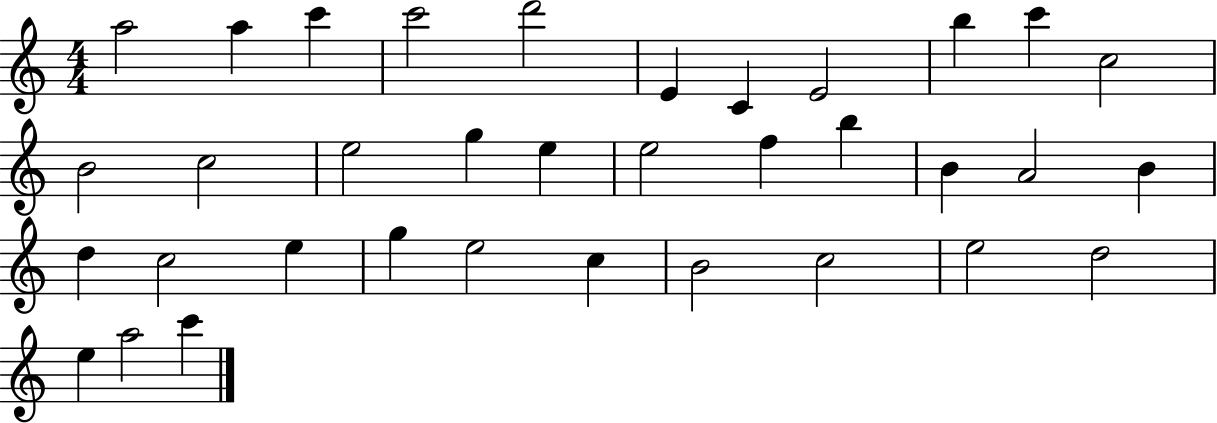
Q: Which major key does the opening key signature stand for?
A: C major